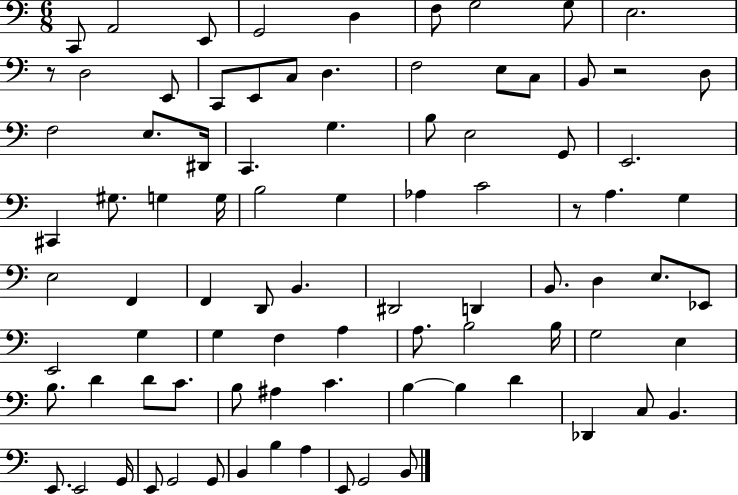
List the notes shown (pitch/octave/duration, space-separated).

C2/e A2/h E2/e G2/h D3/q F3/e G3/h G3/e E3/h. R/e D3/h E2/e C2/e E2/e C3/e D3/q. F3/h E3/e C3/e B2/e R/h D3/e F3/h E3/e. D#2/s C2/q. G3/q. B3/e E3/h G2/e E2/h. C#2/q G#3/e. G3/q G3/s B3/h G3/q Ab3/q C4/h R/e A3/q. G3/q E3/h F2/q F2/q D2/e B2/q. D#2/h D2/q B2/e. D3/q E3/e. Eb2/e E2/h G3/q G3/q F3/q A3/q A3/e. B3/h B3/s G3/h E3/q B3/e. D4/q D4/e C4/e. B3/e A#3/q C4/q. B3/q B3/q D4/q Db2/q C3/e B2/q. E2/e. E2/h G2/s E2/e G2/h G2/e B2/q B3/q A3/q E2/e G2/h B2/e